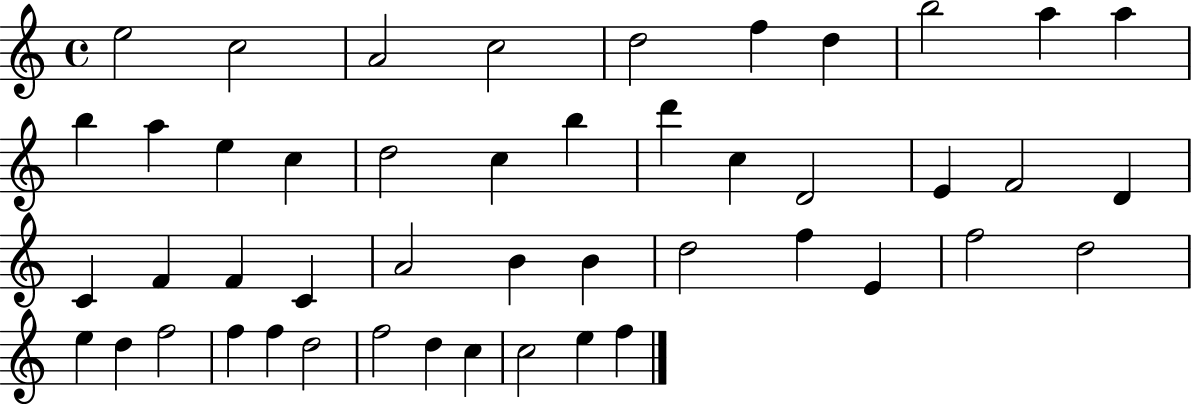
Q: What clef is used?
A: treble